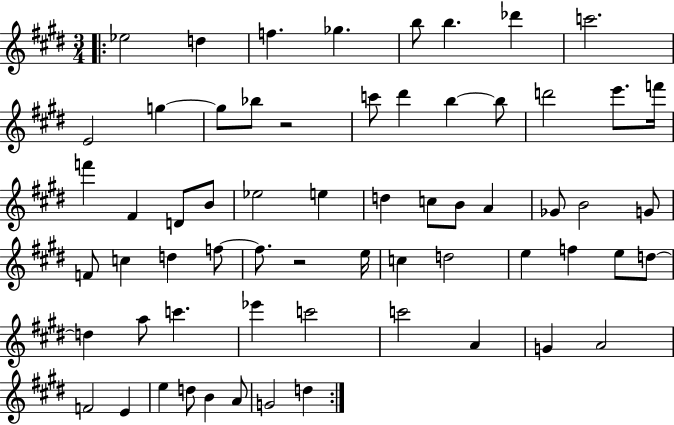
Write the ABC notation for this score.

X:1
T:
M:3/4
L:1/8
K:E
|: _e4 =d2 | =f3 _g3 | b b3 _d'2 | =c'6 |
E4 =g2- | =g _b z4 | =c' d'2 b2- b | =d'4 e'3/2 =f'/2 |
=f'2 ^F2 =D B | _e4 =e2 | =d2 =c B A2 | _G B4 =G |
=F =c2 =d2 =f- | =f3/2 z4 e/2 | =c2 =d4 | e2 =f2 e =d- |
=d2 a =c'3 | _e'2 =c'4 | =c'4 A2 | =G2 A4 |
=F4 E2 | e2 =d B2 A | =G4 =d2 :|